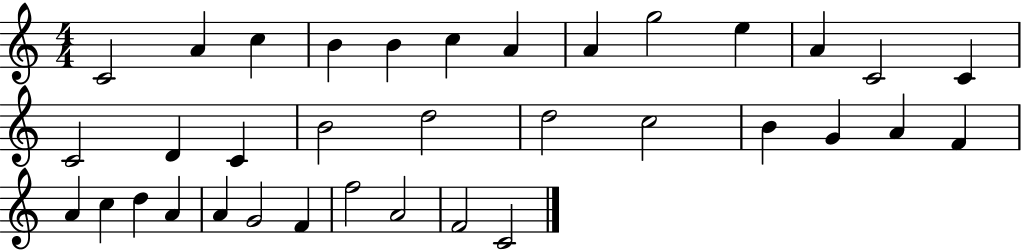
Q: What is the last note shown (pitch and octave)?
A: C4